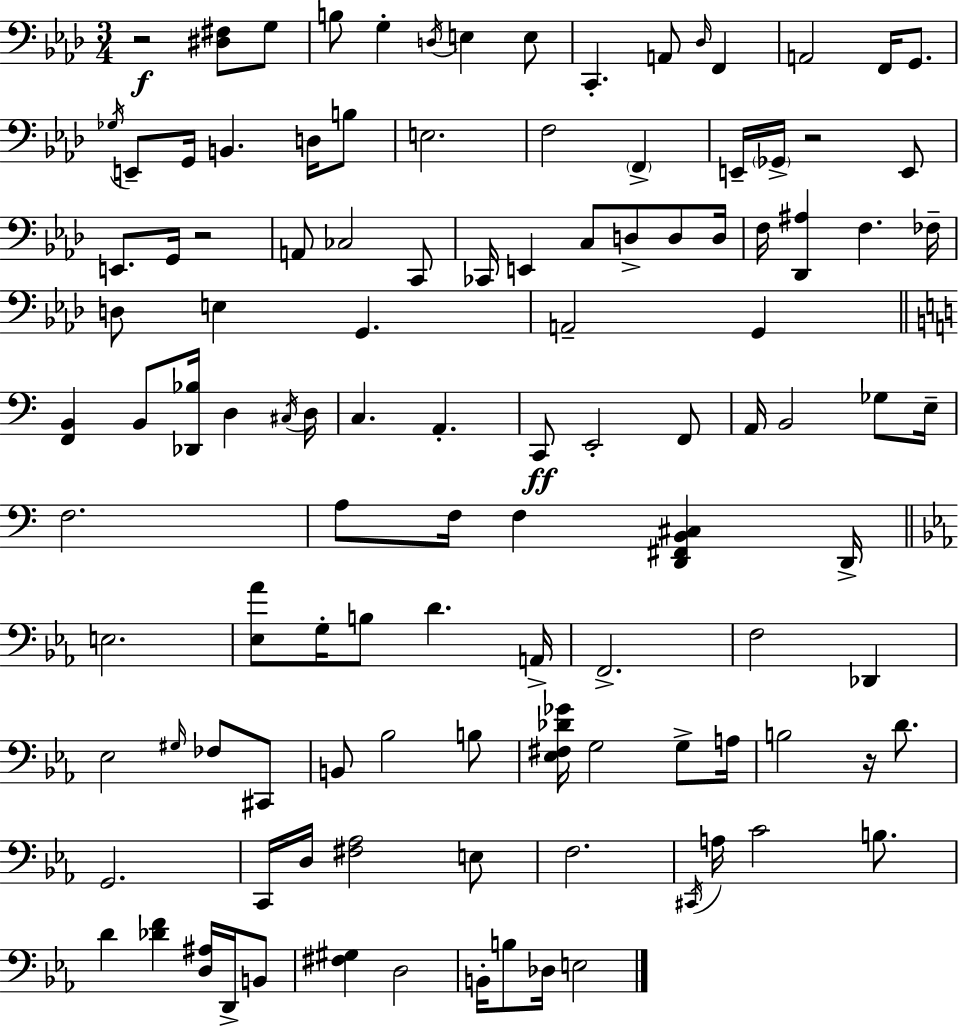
{
  \clef bass
  \numericTimeSignature
  \time 3/4
  \key aes \major
  r2\f <dis fis>8 g8 | b8 g4-. \acciaccatura { d16 } e4 e8 | c,4.-. a,8 \grace { des16 } f,4 | a,2 f,16 g,8. | \break \acciaccatura { ges16 } e,8-- g,16 b,4. d16 b8 | e2. | f2 \parenthesize f,4-> | e,16-- \parenthesize ges,16-> r2 e,8 | \break e,8. g,16 r2 | a,8 ces2 c,8 | ces,16 e,4 c8 d8-> d8 d16 | f16 <des, ais>4 f4. fes16-- | \break d8 e4 g,4. | a,2-- g,4 | \bar "||" \break \key a \minor <f, b,>4 b,8 <des, bes>16 d4 \acciaccatura { cis16 } d16 | c4. a,4.-. | c,8\ff e,2-. f,8 | a,16 b,2 ges8 e16-- | \break f2. | a8 f16 f4 <d, fis, b, cis>4 d,16-> | \bar "||" \break \key ees \major e2. | <ees aes'>8 g16-. b8 d'4. a,16-> | f,2.-> | f2 des,4 | \break ees2 \grace { gis16 } fes8 cis,8 | b,8 bes2 b8 | <ees fis des' ges'>16 g2 g8-> a16 | b2 r16 d'8. | \break g,2. | c,16 d16 <fis aes>2 e8 | f2. | \acciaccatura { cis,16 } a16 c'2 b8. | \break d'4 <des' f'>4 <d ais>16 d,16-> b,8 | <fis gis>4 d2 | b,16-. b8 des16 e2 | \bar "|."
}